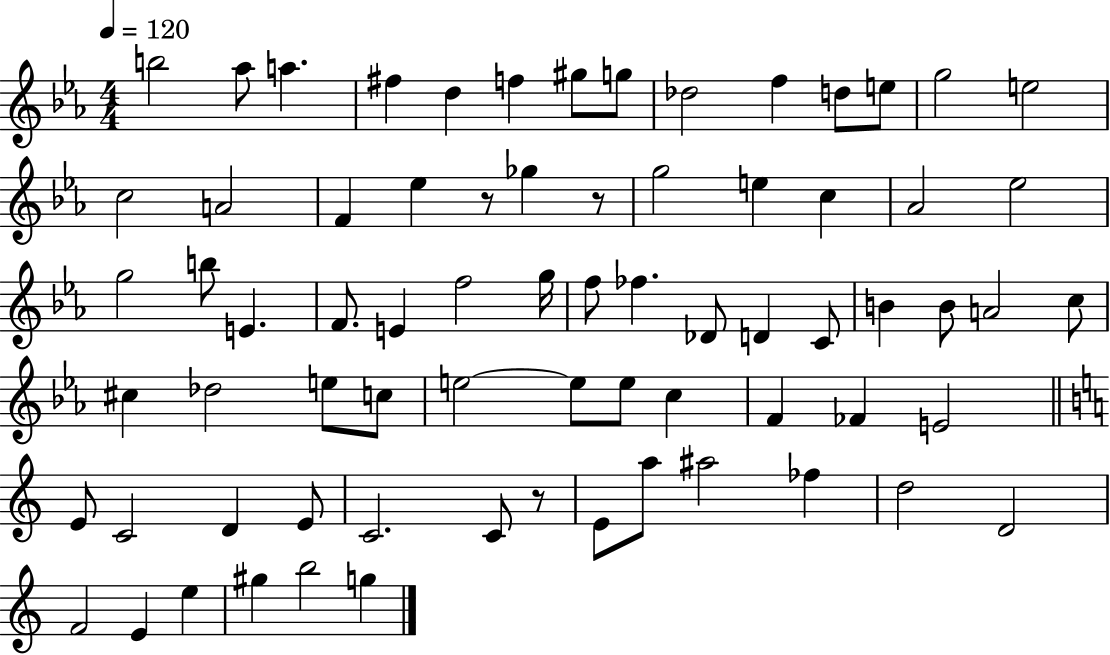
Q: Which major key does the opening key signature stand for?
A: Eb major